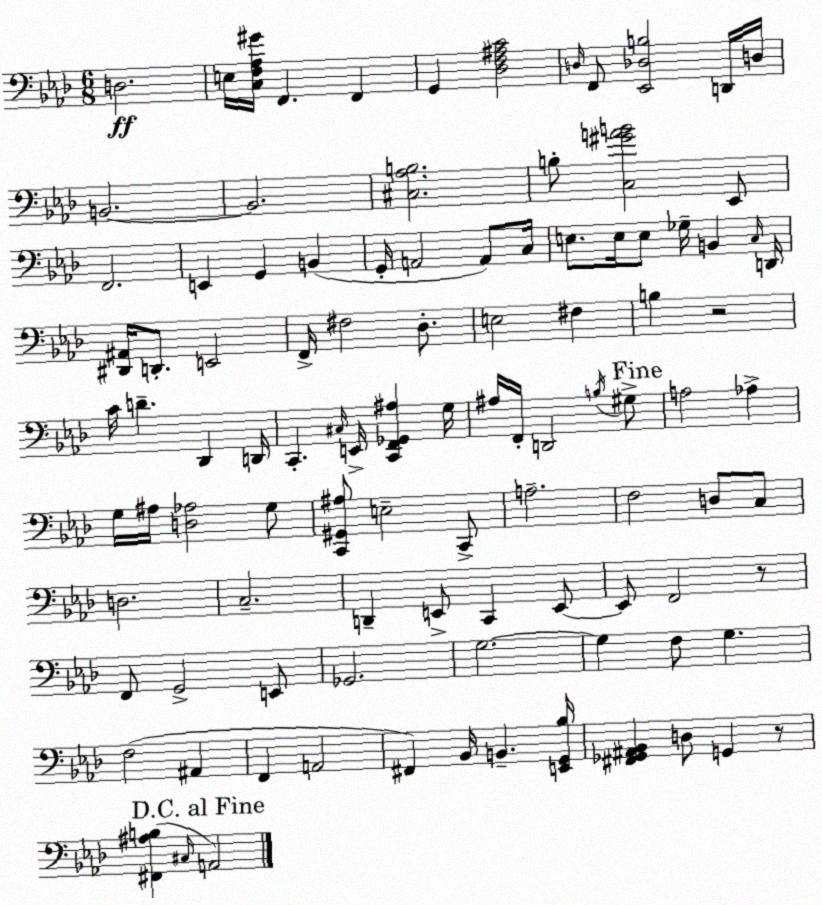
X:1
T:
M:6/8
L:1/8
K:Ab clef=bass
!ff!=D,6 | =E,/2 [C,F,A,^G]/2 F,,3 F,,2 | G,,2 [D,F,^A,C]4 | {=D,/2} F,, [E,,_D,=B,]4 =D,,/2 =D,/2 |
=B,,6- | =B,,6 | [^C,A,=B,]6 | .=B, [C,^G=A=B]4 E,, |
F,,6 | =E,,2 G,,2 (=B,,2 | .G,,/2 =A,,4 =A,,) C,/2 | =E,3/2 =E,/2 =E, !tenuto!_G,/2 =B,,2 {C,/2} =D,,/2 |
[^D,,^A,,]/2 .=D,,3/2 =E,,4 | !accent!F,,/2 ^F,4 .D,3/2 | =E,4 ^F,2 | =B,2 z4 |
C/2 !tenuto!=D3 _D,,2 =D,,/2 | .C,,3 {^C,/2} !accent!=E,,/2 [=C,,F,,_G,,^A,]2 =G,/2 | ^A,/2 .F,,/2 =D,,4 {/=B,/2} !accent!^G, "^Fine"| =A,4 !accent!_A,2 |
G,/2 ^A,/2 [=D,_A,]4 G, | [C,,^G,,^A,] !tenuto!=E,4 !accent!C,, | !tenuto!=A,6 | F,4 =D, C, |
=D,6 | !tenuto!C,6 | !tenuto!=D,,2 !accent!=E,, C,,2 =E,,- | =E,, F,,4 z |
F,, !accent!G,,4 =E,, | _G,,6 | G,6- | G,2 F, G,3 |
(F,4 ^A,,2 | F,,2 =A,,4 | ^F,,2) B,,/2 !tenuto!=B,,3 [=E,,G,,_B,]/2 | [^F,,_G,,^A,,B,,]2 =D, =G,,2 z |
([^F,,^A,=B,]2 {^C,/2} =A,,4) "^D.C. al Fine"|]